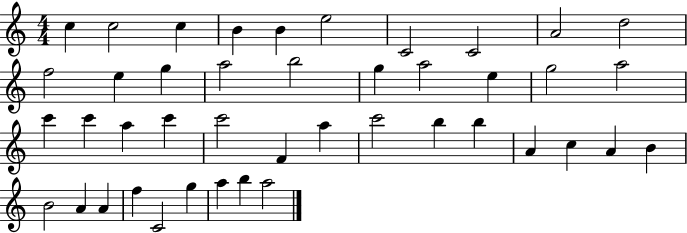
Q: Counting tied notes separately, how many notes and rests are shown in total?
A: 43